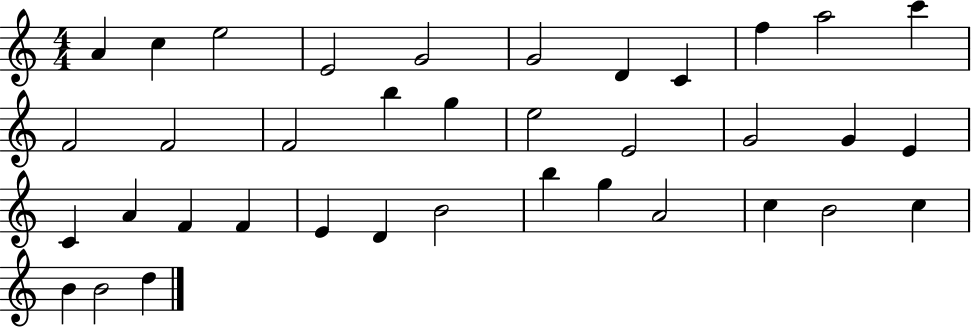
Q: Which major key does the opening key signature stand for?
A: C major